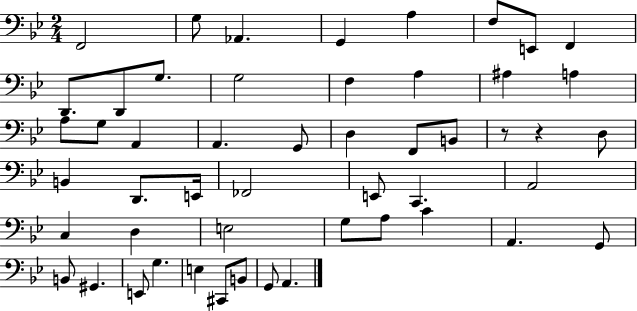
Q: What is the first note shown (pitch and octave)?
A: F2